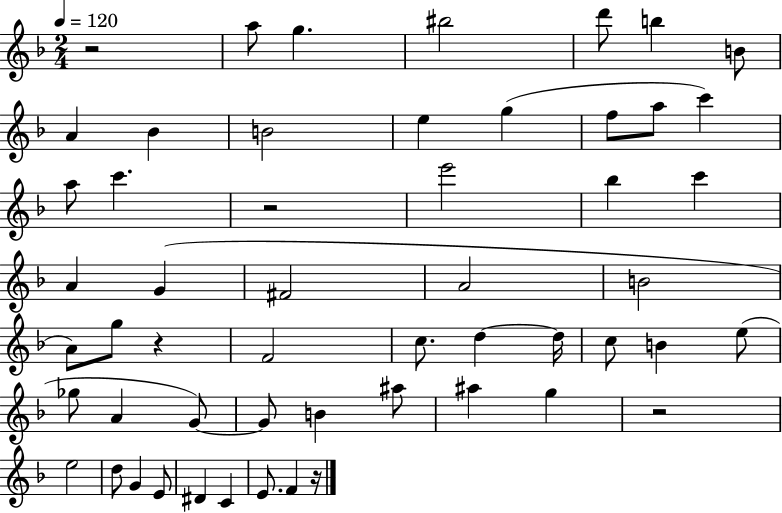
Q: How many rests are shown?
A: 5